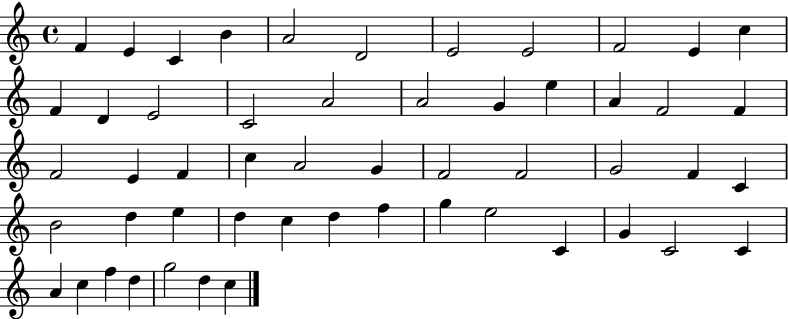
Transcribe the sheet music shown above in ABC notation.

X:1
T:
M:C
L:1/8
K:C
F2 E2 C2 B2 | A4 D4 | E4 E4 | F4 E2 c2 |
F2 D2 E4 | C4 A4 | A4 G2 e2 | A2 F4 F2 |
F4 E2 F2 | c2 A4 G2 | F4 F4 | G4 F2 C2 |
B4 d2 e2 | d2 c2 d2 f2 | g2 e4 C2 | G2 C4 C2 |
A2 c2 f2 d2 | g4 d2 c2 |]